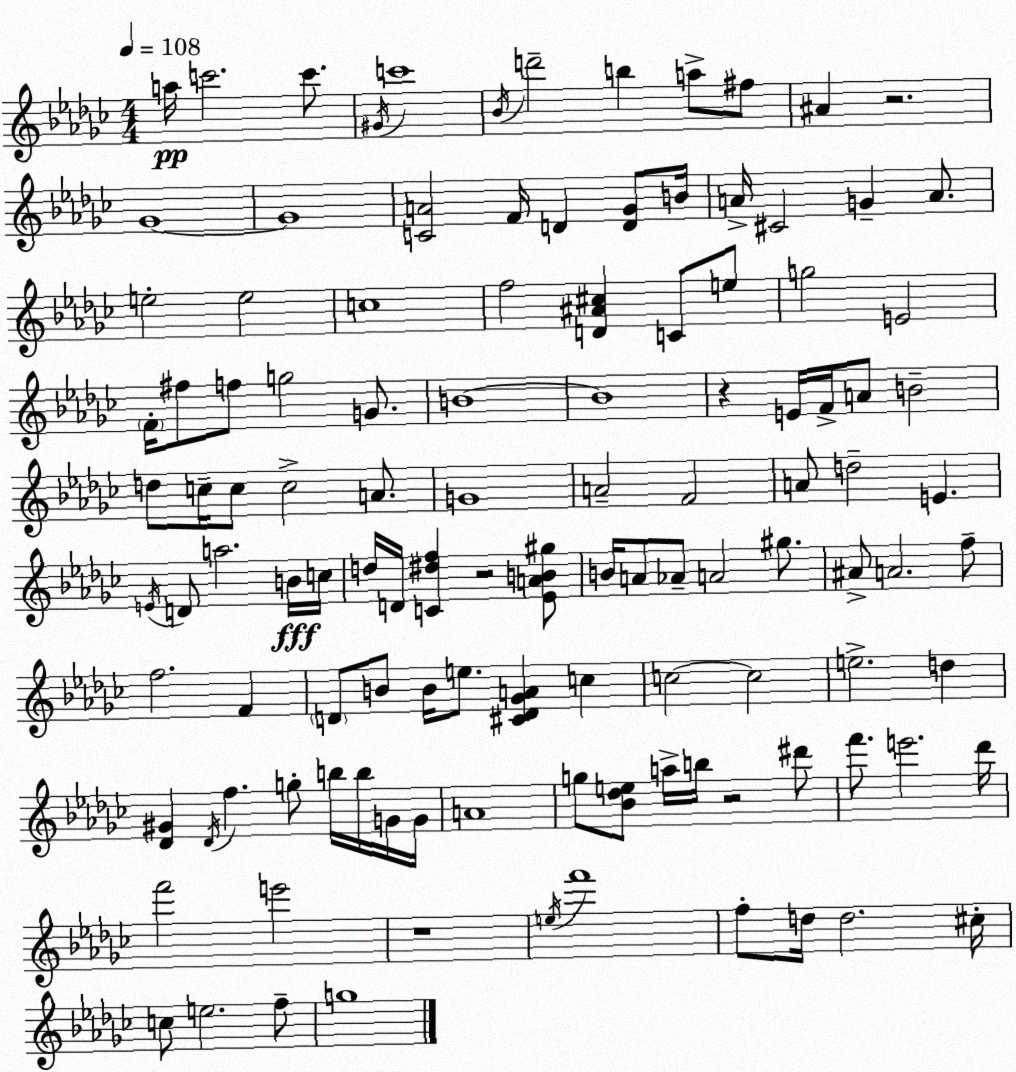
X:1
T:
M:4/4
L:1/8
Q:1/4=108
K:Ebm
!pp!=a/2 =c'6 =c'3/2 | {/^G/2} =c'8 | {/B/2} !tenuto!=d'4 =b2 !accent!=a ^f | ^A2 z6 |
G8- | G8 | [=C=A]4 F/2 =D2 [=DG] =B/2 | !accent!=A/2 ^C4 !tenuto!=G2 =A3/2 |
.=e4 =e4 | =c8 | f4 [=D^A^c]2 =C =e | =g4 =E4 |
.F/2 ^f =f =g4 =G3/2 | =B8- | =B8 | z2 =E/2 !accent!F/2 =A !tenuto!=B4 |
=d !tenuto!=c/2 =c !accent!=c4 =A3/2 | =G8 | !tenuto!=A4 F4 | =A !tenuto!=d4 =E3 |
{/=E/2} =D =a6 !fff!=B/2 =c/2 | =d/2 =D/2 [=C^df]2 z4 [E=A=B^g] | =B/2 =A !tenuto!_A =A4 ^g3/2 | !accent!^A =A6 !tenuto!f |
f6 F2 | =D =B =B/2 =e3/2 [^C=DG=A]2 =c2 | =c4- =c4 | !accent!=e6 =d2 |
[D^G]2 {/D/2} f3 .=g =b/2 =b/2 =G/2 =G/2 | =A8 | =g [Bd=e] !accent!=a/2 =b/2 z4 ^d' | f'3/2 =e'6 d'/2 |
f'4 =e'4 | z8 | {/=e/2} f'8 | .f =d/2 =d6 .^c/2 |
=c =e6 !tenuto!f | =g8 |]